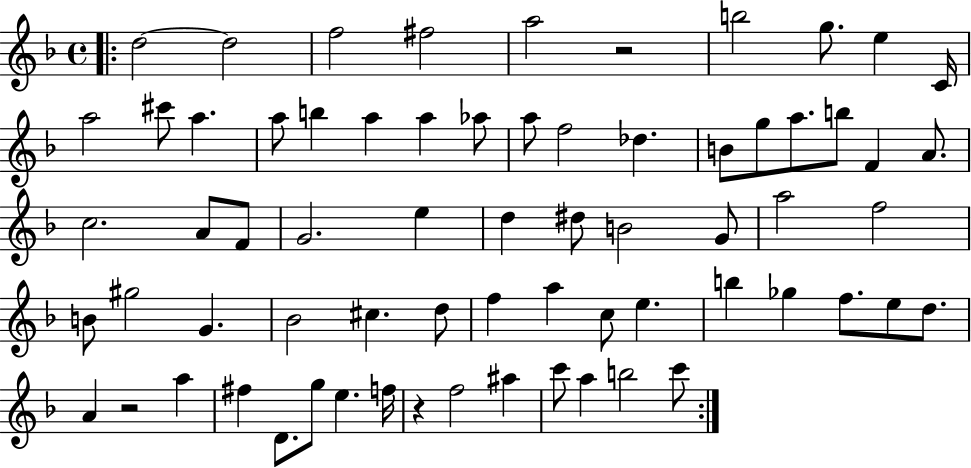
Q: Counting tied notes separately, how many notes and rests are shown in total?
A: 68